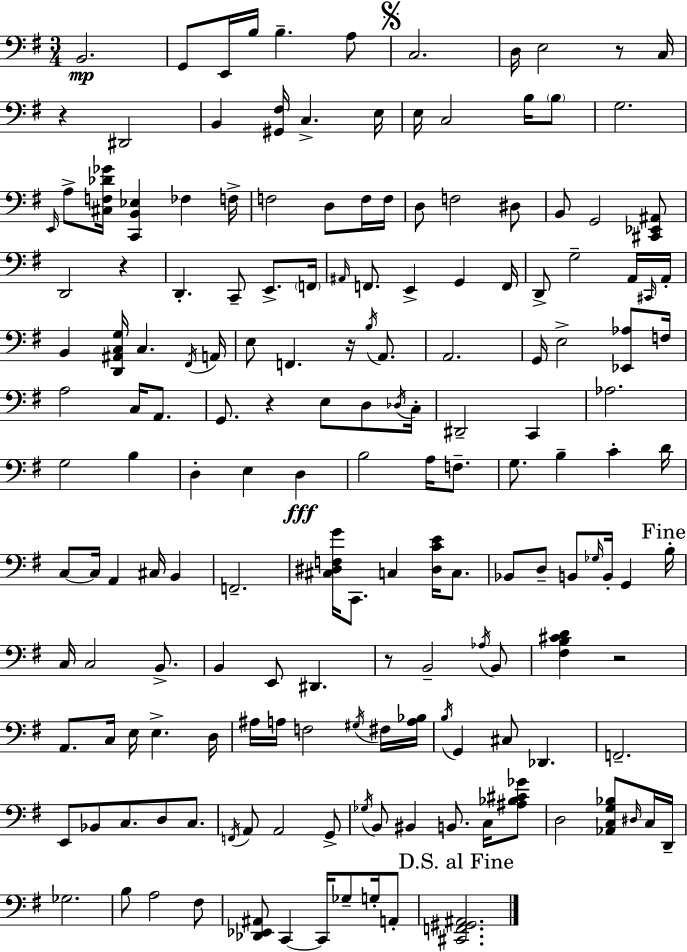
X:1
T:
M:3/4
L:1/8
K:G clef=bass
!mp!B,,6 | G,, E,,/2 B,/2 !tenuto!B,3 A, !segno!| C,6 | D,/2 E,4 z C,/2 |
z2 ^D,,4 | B,,2 [^G,,F,]/2 !accent!C,3 E,/2 | E,/2 C,4 B,/2 B, | G,6 |
{E,,/2} !accent!A, [^C,=F,_D_G]/2 [=C,,B,,_E,]2 _F,2 !accent!=F,/2 | =F,4 D, =F,/2 =F,/2 | D, =F,4 ^D, | B,, G,,4 [^C,,_E,,^A,,] |
D,,4 z2 | .D,,3 !tenuto!C,, !accent!E,,3/2 =F,,/2 | {^A,,/2} =F,,3/2 !accent!E,,2 G,,2 =F,,/2 | !accent!D,, !tenuto!G,4 A,,/2 {^C,,/2} .A,,/2 |
B,,2 [D,,^A,,C,G,]/2 C,3 {/F,,/2} =A,,/2 | E, =F,,3 z/2 {/B,/2} A,,3/2 | A,,6 | G,,/2 !accent!E,4 [_E,,_A,] =F,/2 |
A,4 C,/2 A,,3/2 | G,,3/2 z2 E, D, {/_D,/2} .C,/2 | !tenuto!^D,,4 C,,2 | _A,6 |
G,4 B,2 | .D,2 E,2 !fff!D,2 | B,4 A,/2 !tenuto!=F,3/2 | G,3/2 !tenuto!B,2 .C2 D/2 |
C,- C,/2 A,,2 ^C,/2 B,,2 | !tenuto!=F,,6 | [^C,^D,=F,G]/2 =C,,3/2 =C,2 [^D,=CE]/2 =C,3/2 | _B,, !tenuto!D, =B,, {_G,/2} .=B,,/2 =G,,2 .=B,/2 "^Fine"|
C,/2 C,4 !accent!B,,3/2 | B,,2 E,, ^D,,3 | z !tenuto!B,,4 {/_A,/2} B,, | [F,B,^CD]2 z4 |
A,,3/2 C,/2 E,/2 !accent!E,3 D,/2 | ^A,/2 =A,/2 =F,4 {/^G,/2} ^F,/2 [=A,_B,]/2 | {/B,/2} G,,2 ^C, _D,,3 | !tenuto!=F,,6 |
E,, _B,, C,3/2 D, C,3/2 | {/=F,,/2} A,, A,,4 !accent!G,, | {/_G,/2} B,, ^B,,2 =B,,3/2 C,/2 [^A,_B,^C_G] | D,4 [_A,,C,G,_B,] {^D,/2} C,/2 !tenuto!=D,,/2 |
_G,6 | B, A,4 F, | [_D,,_E,,^A,,] C,,2- C,,/2 !tenuto!_G, .=G,/2 .=A,, | [^C,,=F,,^G,,^A,,]6 "^D.S. al Fine"|]